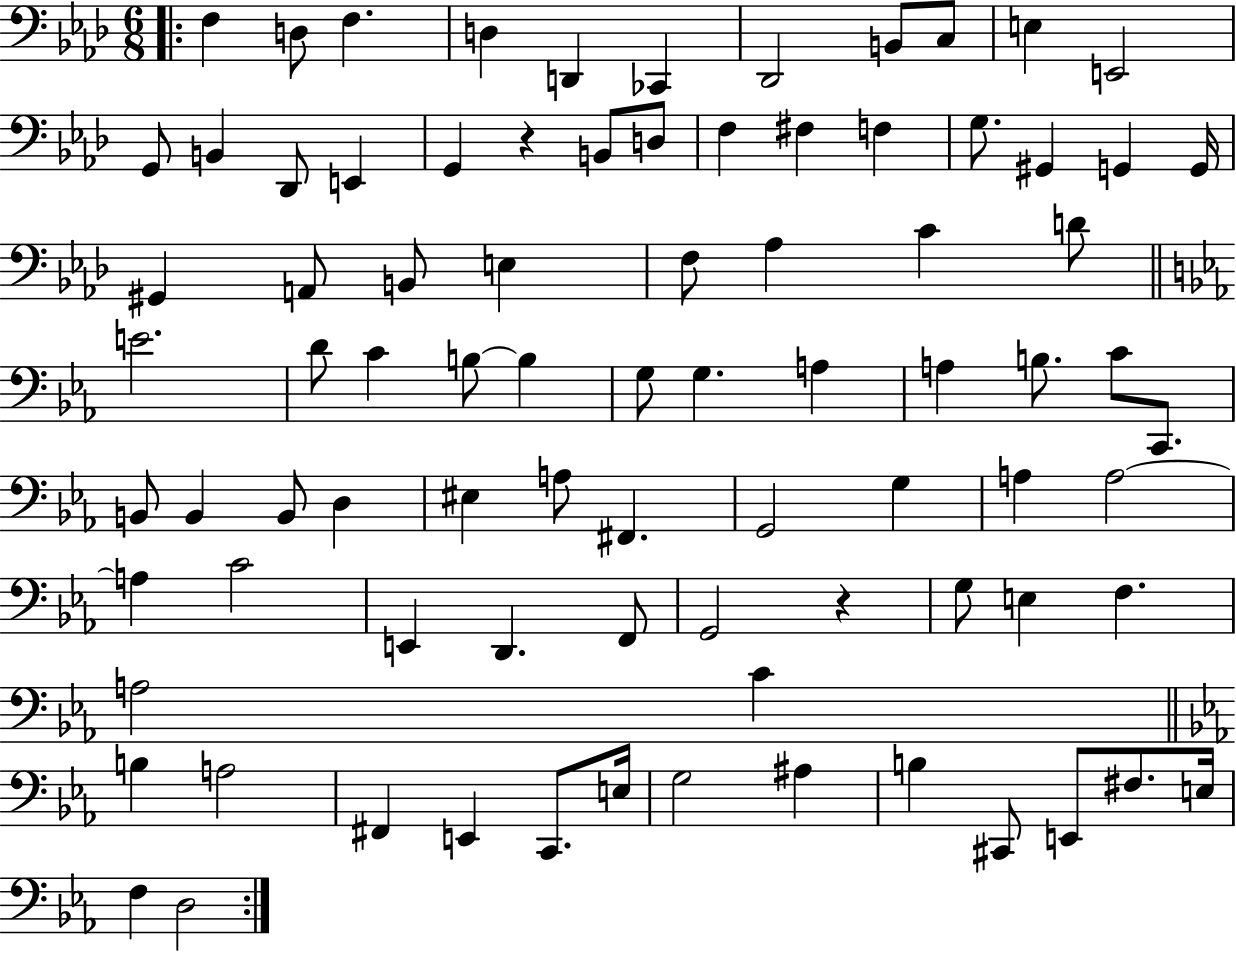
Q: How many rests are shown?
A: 2